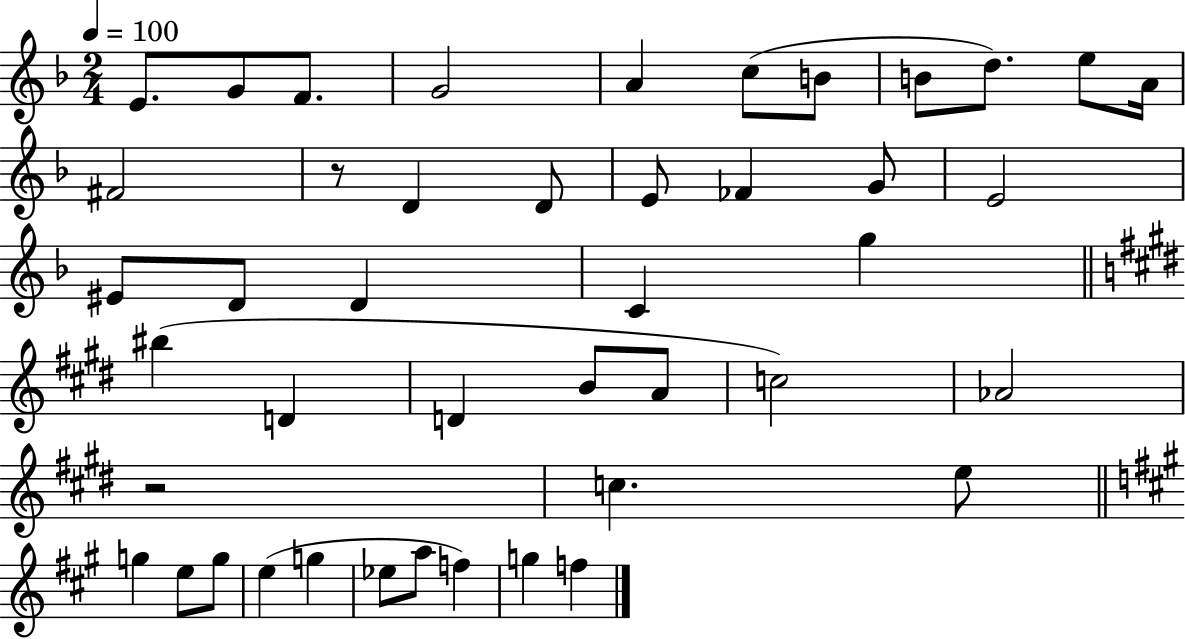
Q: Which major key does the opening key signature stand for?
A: F major